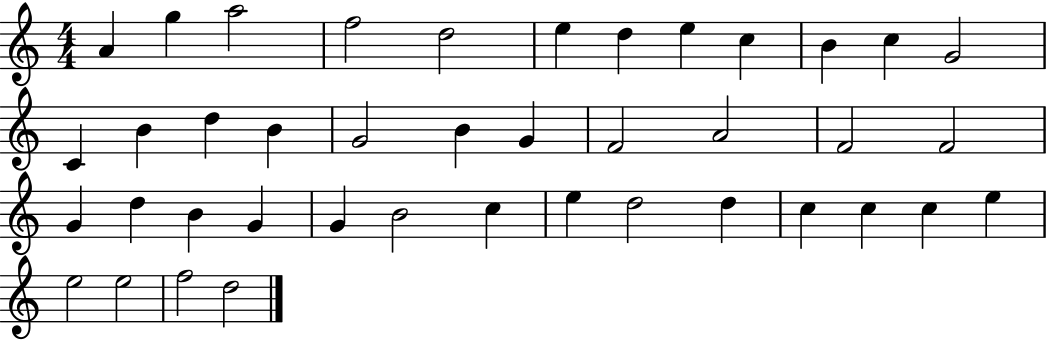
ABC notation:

X:1
T:
M:4/4
L:1/8
K:C
A2 g2 a4 | f4 d4 | e2 d2 e2 c2 | B2 c2 G4 |
C2 B2 d2 B2 | G4 B2 G2 | F4 A4 | F4 F4 |
G2 d2 B2 G2 | G2 B4 c2 | e2 d4 d2 | c2 c2 c2 e2 |
e4 e4 | f4 d4 |]